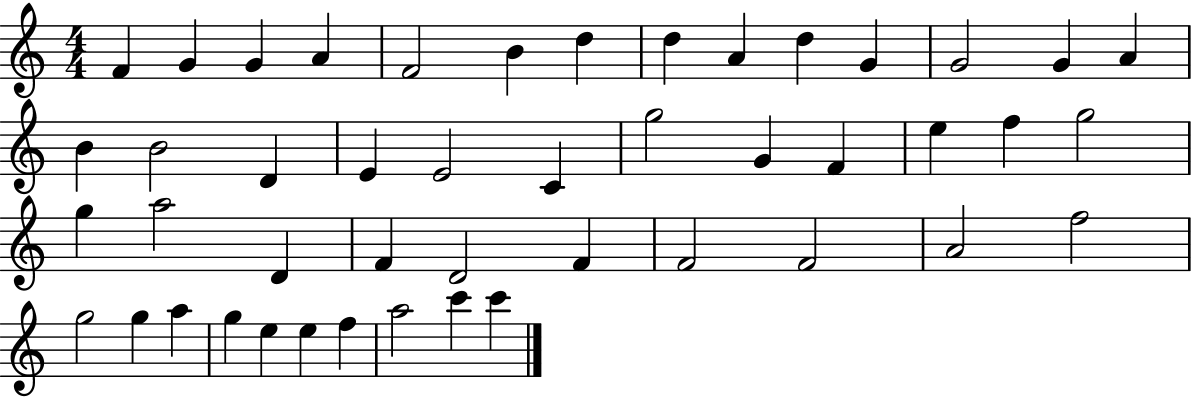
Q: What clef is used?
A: treble